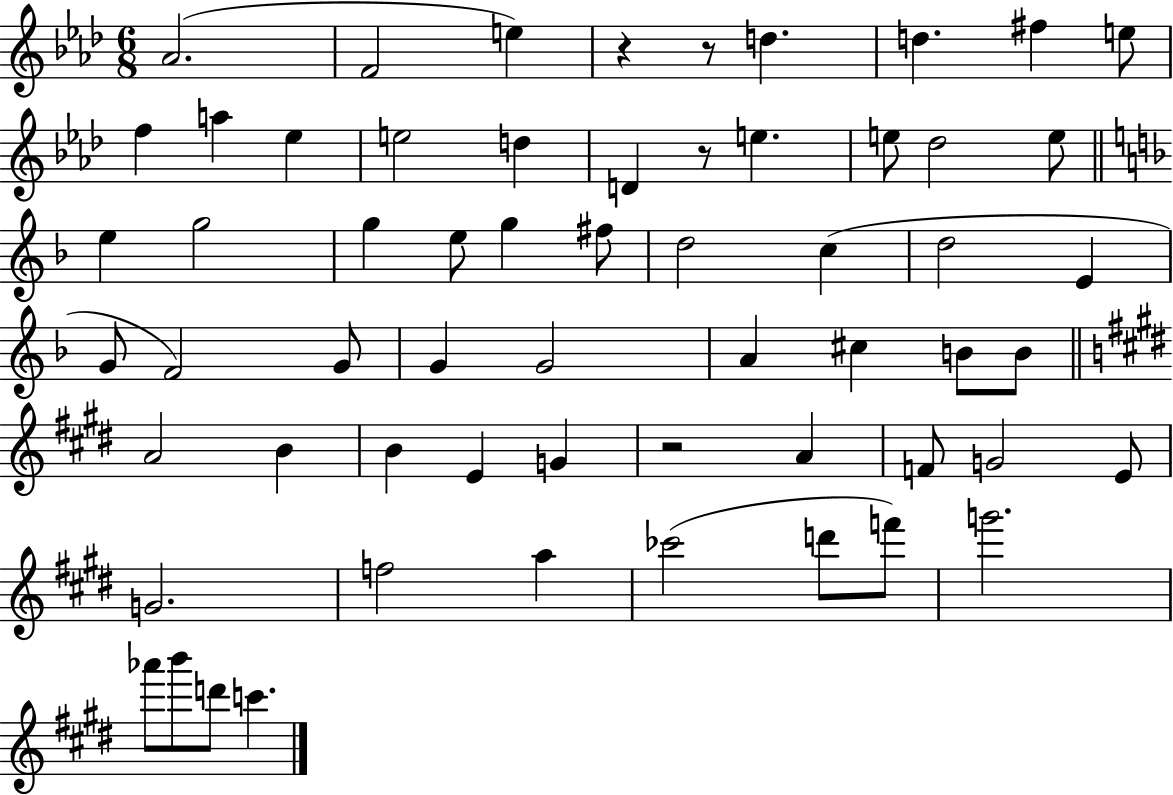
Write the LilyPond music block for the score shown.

{
  \clef treble
  \numericTimeSignature
  \time 6/8
  \key aes \major
  aes'2.( | f'2 e''4) | r4 r8 d''4. | d''4. fis''4 e''8 | \break f''4 a''4 ees''4 | e''2 d''4 | d'4 r8 e''4. | e''8 des''2 e''8 | \break \bar "||" \break \key f \major e''4 g''2 | g''4 e''8 g''4 fis''8 | d''2 c''4( | d''2 e'4 | \break g'8 f'2) g'8 | g'4 g'2 | a'4 cis''4 b'8 b'8 | \bar "||" \break \key e \major a'2 b'4 | b'4 e'4 g'4 | r2 a'4 | f'8 g'2 e'8 | \break g'2. | f''2 a''4 | ces'''2( d'''8 f'''8) | g'''2. | \break aes'''8 b'''8 d'''8 c'''4. | \bar "|."
}